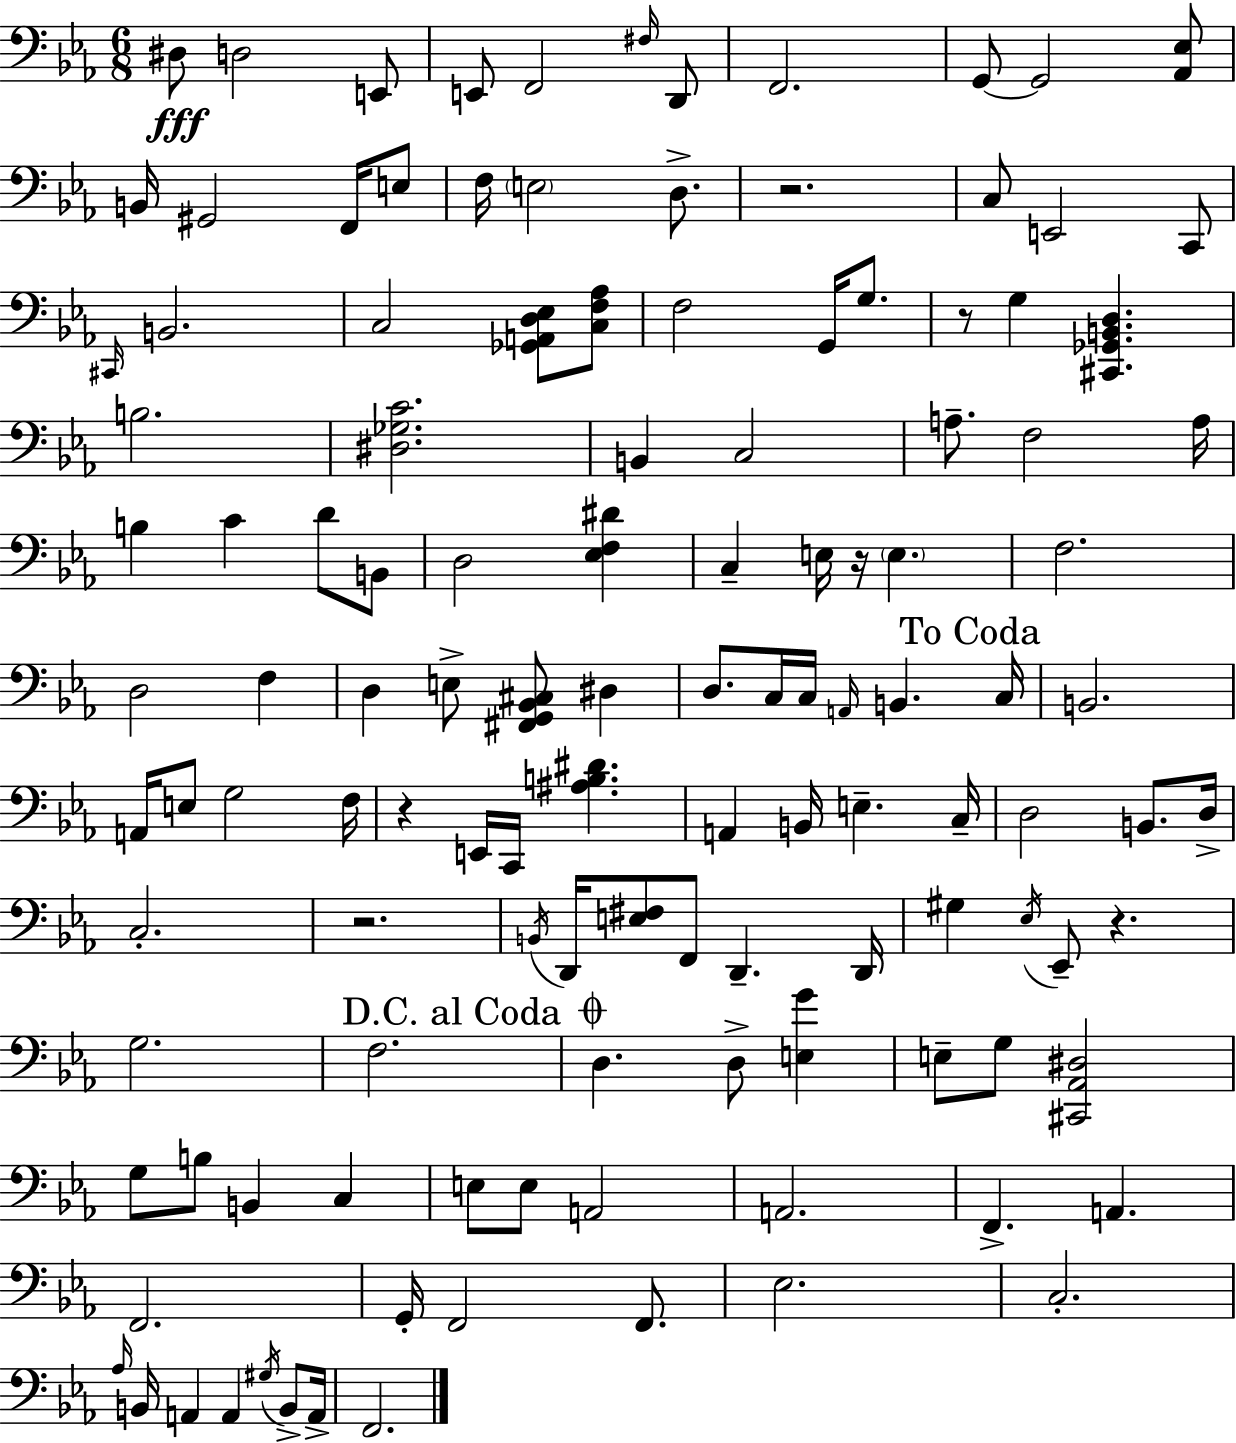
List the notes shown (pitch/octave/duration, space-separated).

D#3/e D3/h E2/e E2/e F2/h {F#3/s} D2/e F2/h. G2/e G2/h [Ab2,Eb3]/e B2/s G#2/h F2/s E3/e F3/s E3/h D3/e. R/h. C3/e E2/h C2/e {C#2/s} B2/h. C3/h [Gb2,A2,D3,Eb3]/e [C3,F3,Ab3]/e F3/h G2/s G3/e. R/e G3/q [C#2,Gb2,B2,D3]/q. B3/h. [D#3,Gb3,C4]/h. B2/q C3/h A3/e. F3/h A3/s B3/q C4/q D4/e B2/e D3/h [Eb3,F3,D#4]/q C3/q E3/s R/s E3/q. F3/h. D3/h F3/q D3/q E3/e [F#2,G2,Bb2,C#3]/e D#3/q D3/e. C3/s C3/s {A2/s} B2/q. C3/s B2/h. A2/s E3/e G3/h F3/s R/q E2/s C2/s [A#3,B3,D#4]/q. A2/q B2/s E3/q. C3/s D3/h B2/e. D3/s C3/h. R/h. {B2/s} D2/s [E3,F#3]/e F2/e D2/q. D2/s G#3/q {Eb3/s} Eb2/e R/q. G3/h. F3/h. D3/q. D3/e [E3,G4]/q E3/e G3/e [C#2,Ab2,D#3]/h G3/e B3/e B2/q C3/q E3/e E3/e A2/h A2/h. F2/q. A2/q. F2/h. G2/s F2/h F2/e. Eb3/h. C3/h. {Ab3/s} B2/s A2/q A2/q {G#3/s} B2/e A2/s F2/h.